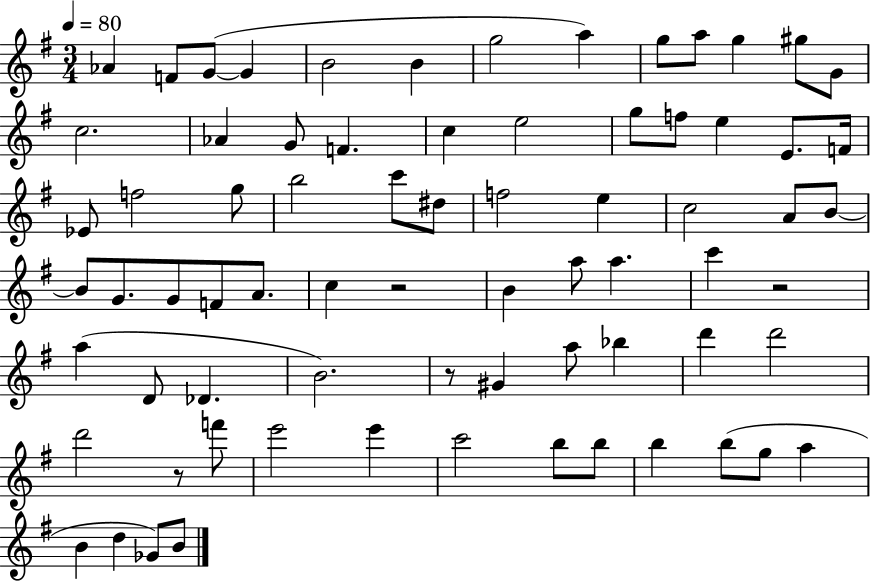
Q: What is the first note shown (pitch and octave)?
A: Ab4